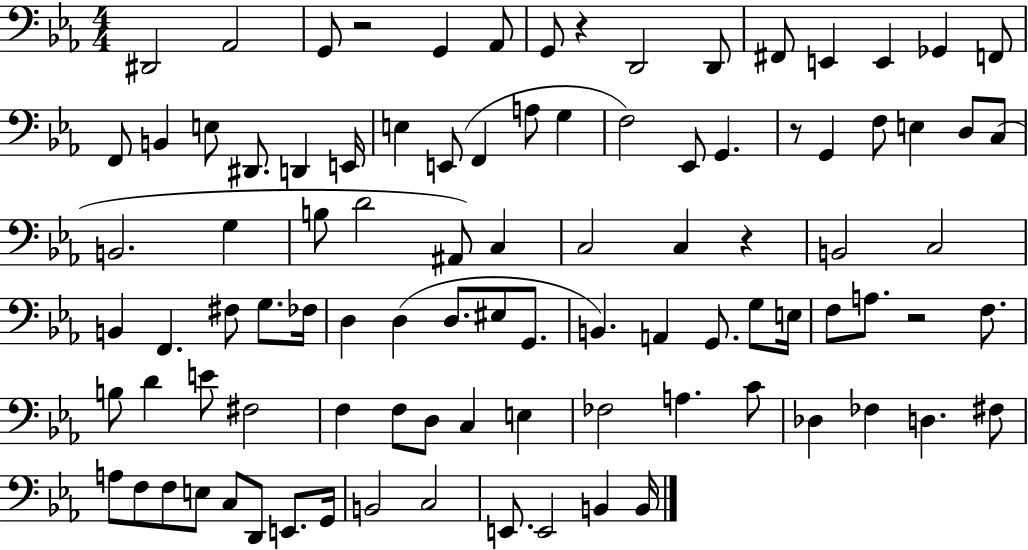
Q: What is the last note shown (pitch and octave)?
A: B2